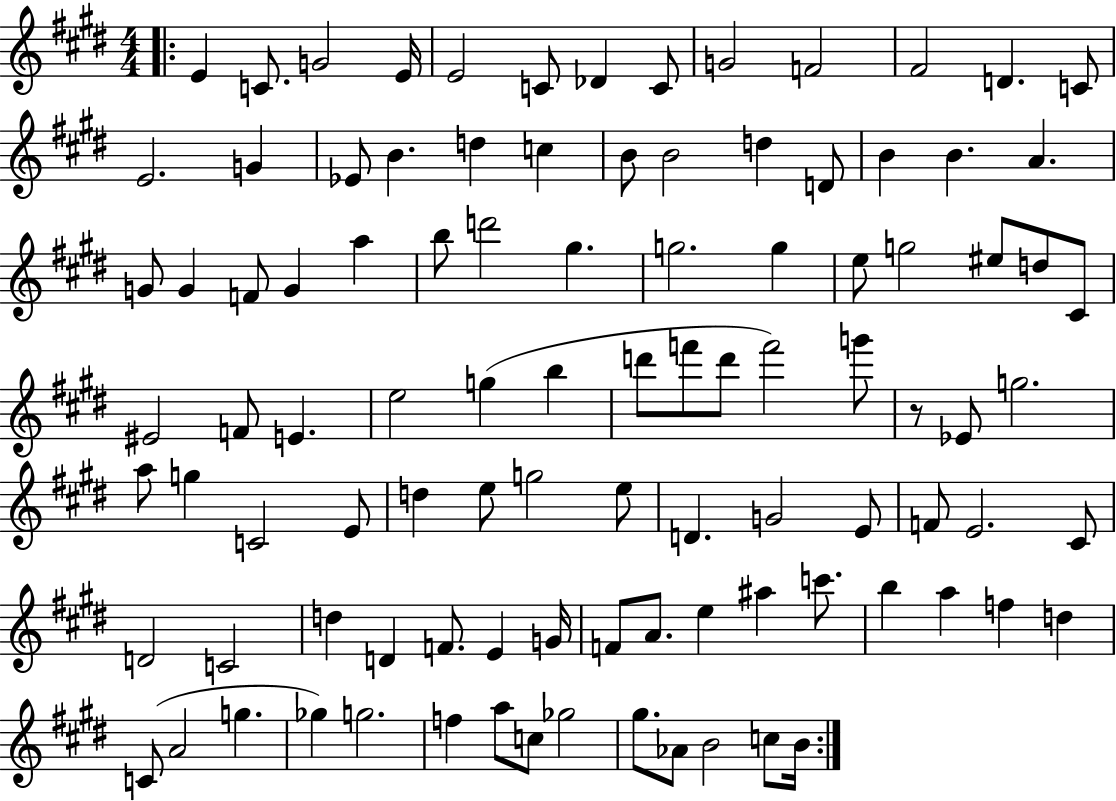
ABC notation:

X:1
T:
M:4/4
L:1/8
K:E
|: E2 =C3/2 =G4 E/2 | E4 =C _D2 =C | =G4 =F4 | F4 =D3 =C |
E6 =G2 | _E B3 =d2 =c2 | B B4 =d2 =D | B2 B3 A3 |
=G =G2 =F =G2 a2 | b =d'4 g3 | =g6 =g2 | e =g4 ^e =d C |
^E4 =F =E3 | e4 (=g2 b2 | =d' =f' =d' =f'4) =g' | z _E =g6 |
a =g2 =C4 E | =d2 e =g4 e | =D3 =G4 E | =F E6 C |
=D4 =C4 | =d2 =D2 =F3/2 E2 =G/2 | =F A3/2 e2 ^a2 =c'3/2 | b2 a2 =f2 =d2 |
(=C A4 =g3 | _g2) =g6 | =f2 a =c _g4 | g3/2 _A B4 =c B/2 :|